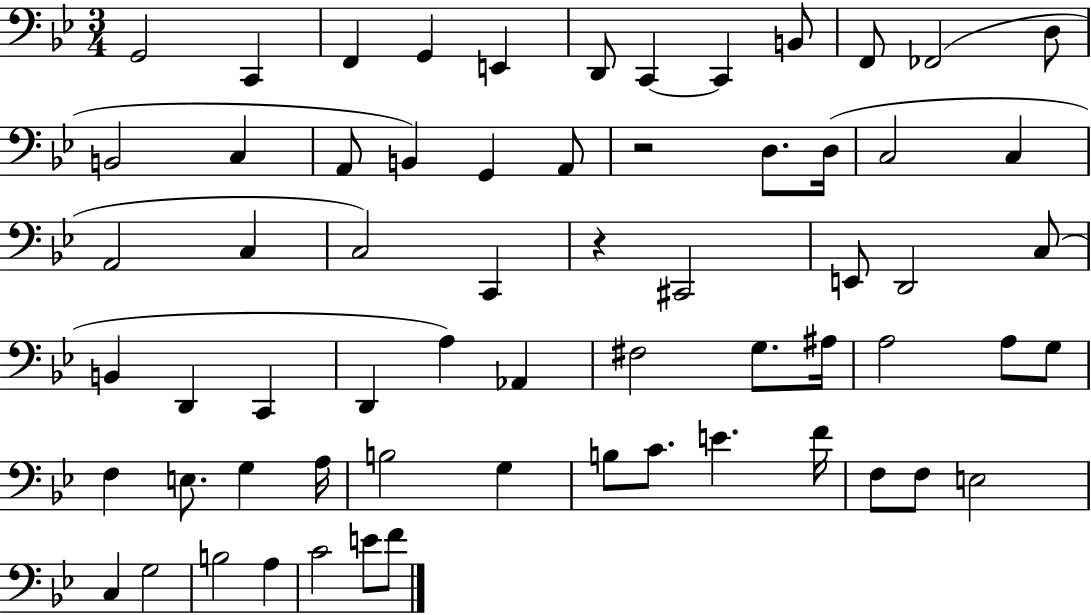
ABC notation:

X:1
T:
M:3/4
L:1/8
K:Bb clef=bass
G,,4 C,,2 | F,,2 G,,2 =E,,2 | D,, C,,2- C,,2 =B,, | F,, (_F,,4 D, |
=B,,4 C,2 | A,, =B,,2) G,,2 A,, | z4 D,3/2 (D,/2 | C,4 C,2 |
A,,4 C,2 | C,4) C,,2 | z2 ^C,,4 | =E,, D,,4 (C, |
=B,,2 D,,2 C,,2 | D,,2 A,2) _A,,2 | ^F,4 G,3/2 ^A,/2 | A,4 A, G, |
F,2 =E,3/2 G,2 A,/2 | =B,4 G,2 | =B, C3/2 =E3 F/2 | F, F, =E,4 |
C,2 G,4 | =B,4 A,2 | C4 =E F |]